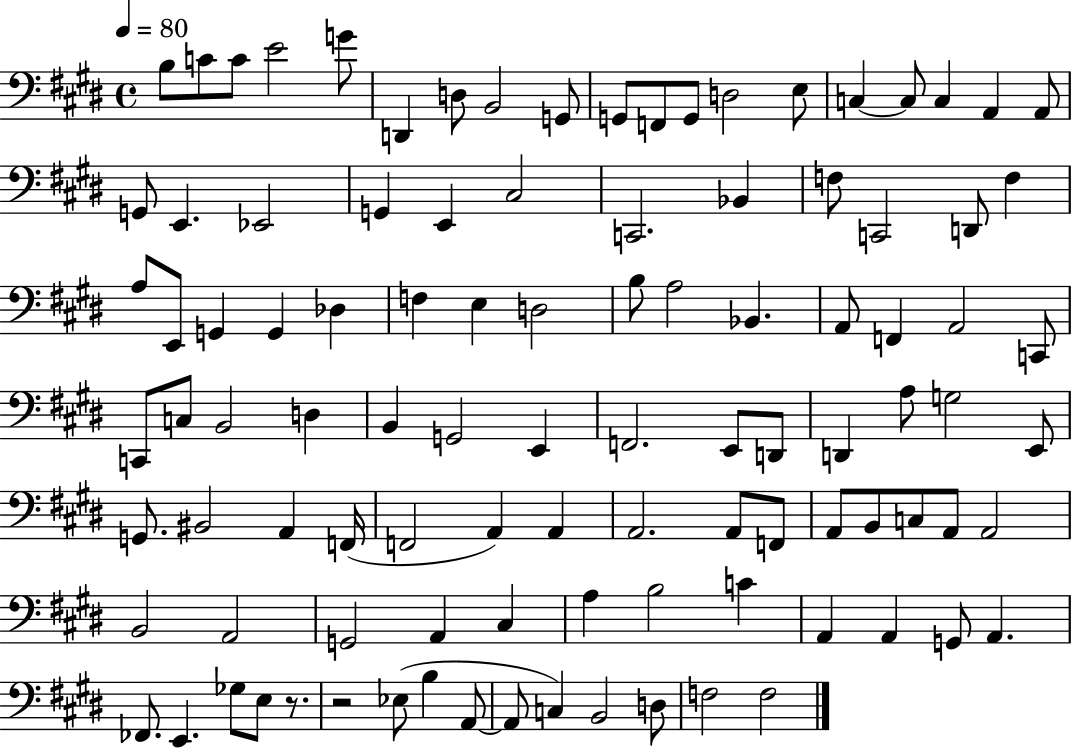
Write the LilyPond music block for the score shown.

{
  \clef bass
  \time 4/4
  \defaultTimeSignature
  \key e \major
  \tempo 4 = 80
  b8 c'8 c'8 e'2 g'8 | d,4 d8 b,2 g,8 | g,8 f,8 g,8 d2 e8 | c4~ c8 c4 a,4 a,8 | \break g,8 e,4. ees,2 | g,4 e,4 cis2 | c,2. bes,4 | f8 c,2 d,8 f4 | \break a8 e,8 g,4 g,4 des4 | f4 e4 d2 | b8 a2 bes,4. | a,8 f,4 a,2 c,8 | \break c,8 c8 b,2 d4 | b,4 g,2 e,4 | f,2. e,8 d,8 | d,4 a8 g2 e,8 | \break g,8. bis,2 a,4 f,16( | f,2 a,4) a,4 | a,2. a,8 f,8 | a,8 b,8 c8 a,8 a,2 | \break b,2 a,2 | g,2 a,4 cis4 | a4 b2 c'4 | a,4 a,4 g,8 a,4. | \break fes,8. e,4. ges8 e8 r8. | r2 ees8( b4 a,8~ | a,8 c4) b,2 d8 | f2 f2 | \break \bar "|."
}